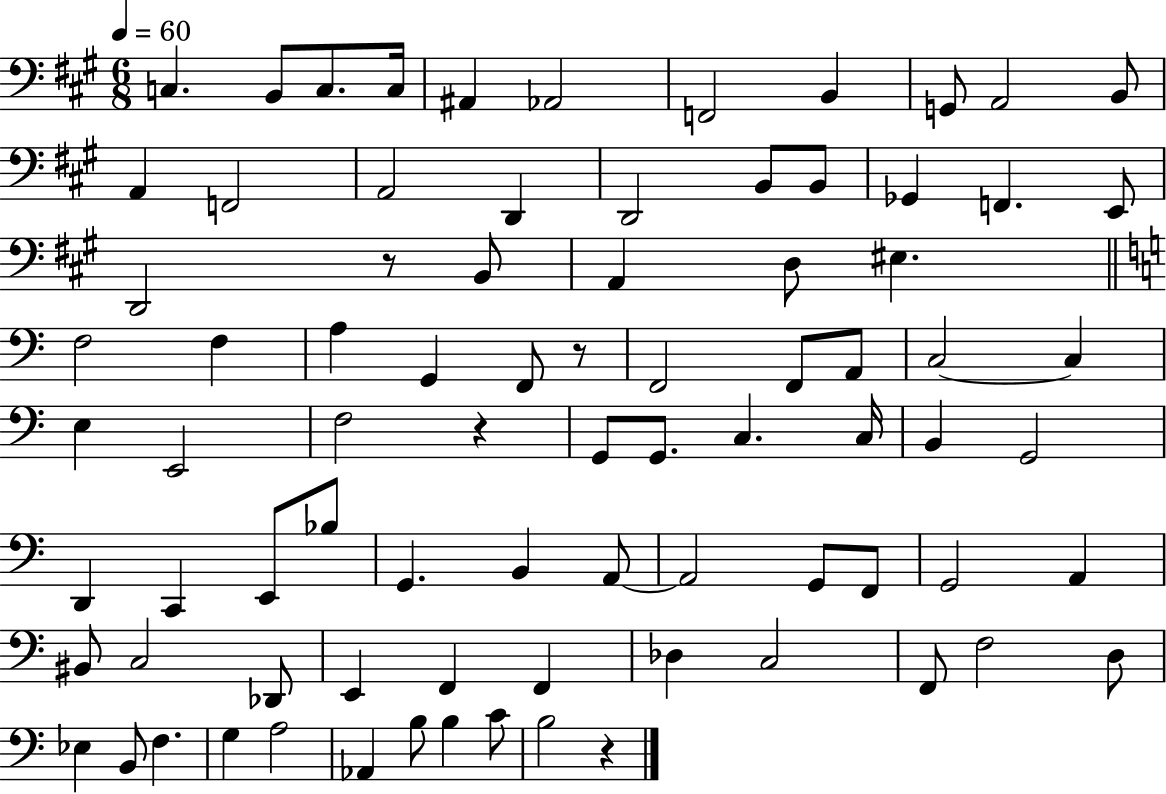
{
  \clef bass
  \numericTimeSignature
  \time 6/8
  \key a \major
  \tempo 4 = 60
  c4. b,8 c8. c16 | ais,4 aes,2 | f,2 b,4 | g,8 a,2 b,8 | \break a,4 f,2 | a,2 d,4 | d,2 b,8 b,8 | ges,4 f,4. e,8 | \break d,2 r8 b,8 | a,4 d8 eis4. | \bar "||" \break \key c \major f2 f4 | a4 g,4 f,8 r8 | f,2 f,8 a,8 | c2~ c4 | \break e4 e,2 | f2 r4 | g,8 g,8. c4. c16 | b,4 g,2 | \break d,4 c,4 e,8 bes8 | g,4. b,4 a,8~ | a,2 g,8 f,8 | g,2 a,4 | \break bis,8 c2 des,8 | e,4 f,4 f,4 | des4 c2 | f,8 f2 d8 | \break ees4 b,8 f4. | g4 a2 | aes,4 b8 b4 c'8 | b2 r4 | \break \bar "|."
}